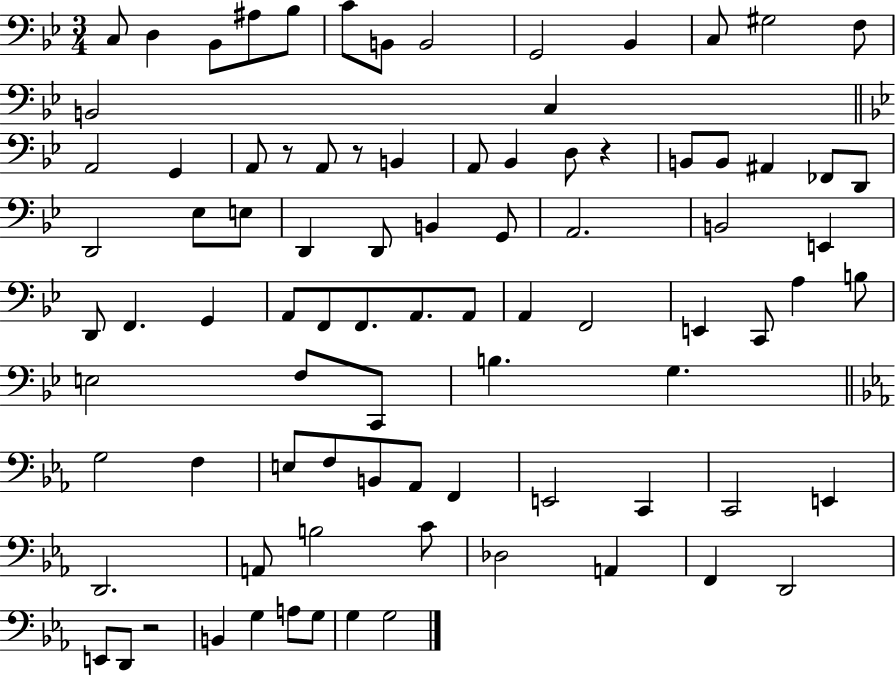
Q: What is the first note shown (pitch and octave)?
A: C3